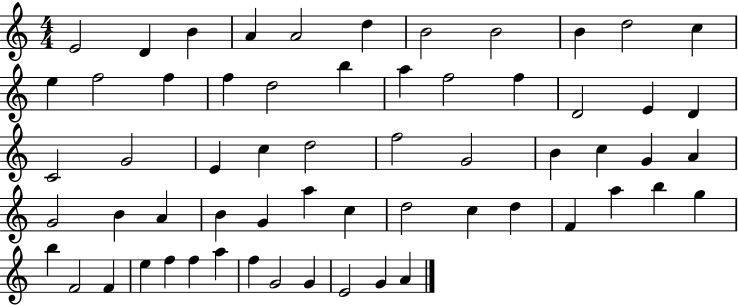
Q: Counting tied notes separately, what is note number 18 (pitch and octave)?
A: A5